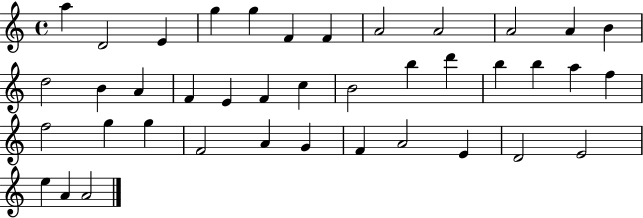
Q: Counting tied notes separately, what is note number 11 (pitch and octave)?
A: A4